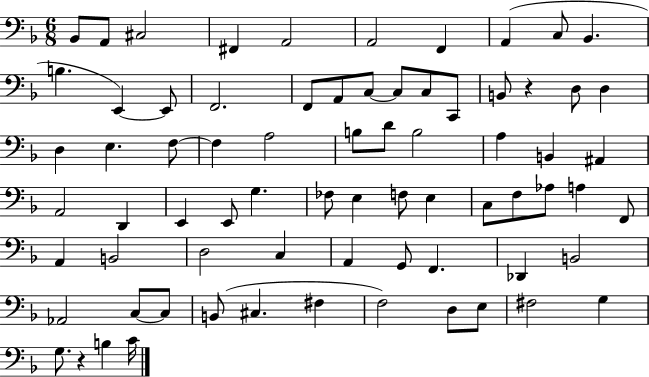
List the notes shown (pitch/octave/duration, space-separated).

Bb2/e A2/e C#3/h F#2/q A2/h A2/h F2/q A2/q C3/e Bb2/q. B3/q. E2/q E2/e F2/h. F2/e A2/e C3/e C3/e C3/e C2/e B2/e R/q D3/e D3/q D3/q E3/q. F3/e F3/q A3/h B3/e D4/e B3/h A3/q B2/q A#2/q A2/h D2/q E2/q E2/e G3/q. Fb3/e E3/q F3/e E3/q C3/e F3/e Ab3/e A3/q F2/e A2/q B2/h D3/h C3/q A2/q G2/e F2/q. Db2/q B2/h Ab2/h C3/e C3/e B2/e C#3/q. F#3/q F3/h D3/e E3/e F#3/h G3/q G3/e. R/q B3/q C4/s